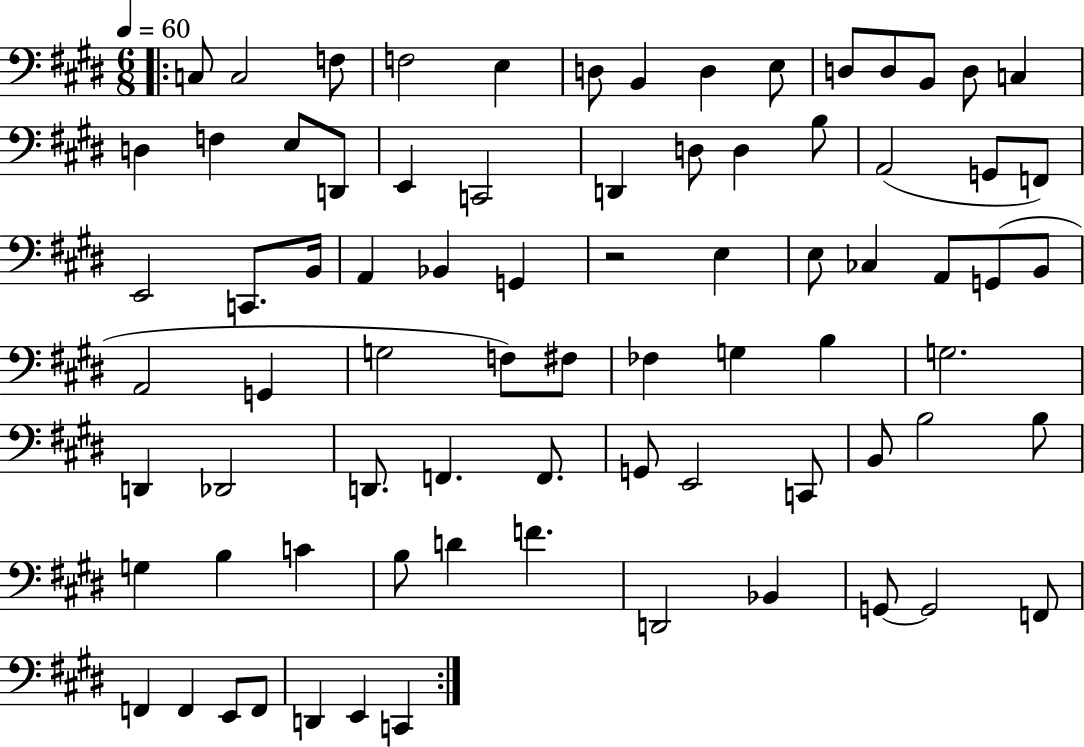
C3/e C3/h F3/e F3/h E3/q D3/e B2/q D3/q E3/e D3/e D3/e B2/e D3/e C3/q D3/q F3/q E3/e D2/e E2/q C2/h D2/q D3/e D3/q B3/e A2/h G2/e F2/e E2/h C2/e. B2/s A2/q Bb2/q G2/q R/h E3/q E3/e Cb3/q A2/e G2/e B2/e A2/h G2/q G3/h F3/e F#3/e Fb3/q G3/q B3/q G3/h. D2/q Db2/h D2/e. F2/q. F2/e. G2/e E2/h C2/e B2/e B3/h B3/e G3/q B3/q C4/q B3/e D4/q F4/q. D2/h Bb2/q G2/e G2/h F2/e F2/q F2/q E2/e F2/e D2/q E2/q C2/q